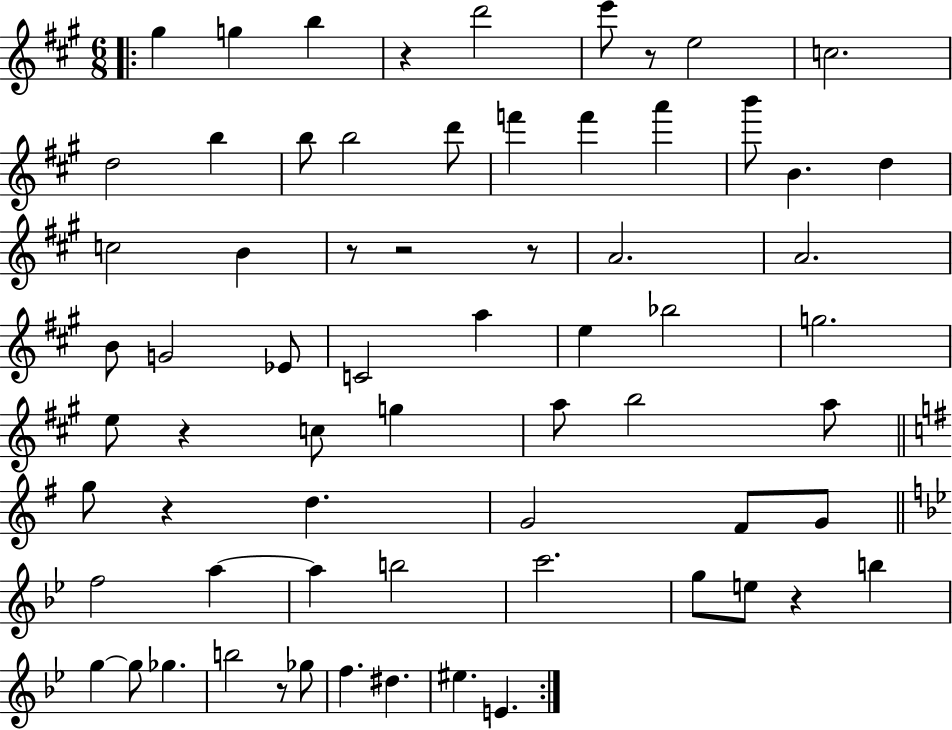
X:1
T:
M:6/8
L:1/8
K:A
|: g2 =g2 b2 | z2 d'4 | e' z e4 | =c6 |
d4 b2 | b b4 d' | =f'2 =f'2 a'2 | b' B3 d2 |
=c4 B2 | z z4 z | A6 | A6 |
B =G4 _E | =C4 a2 | e2 _b4 | =g6 |
e z2 =c =g2 | a b4 a ||
K:Em
g z2 d3 | G4 F G ||
K:Bb
f4 a2- | a2 =b4 | c'6 | g =e z2 =b2 |
g2- g _g3 | =b4 z _g | f3 ^d3 | ^e3 =E3 :|